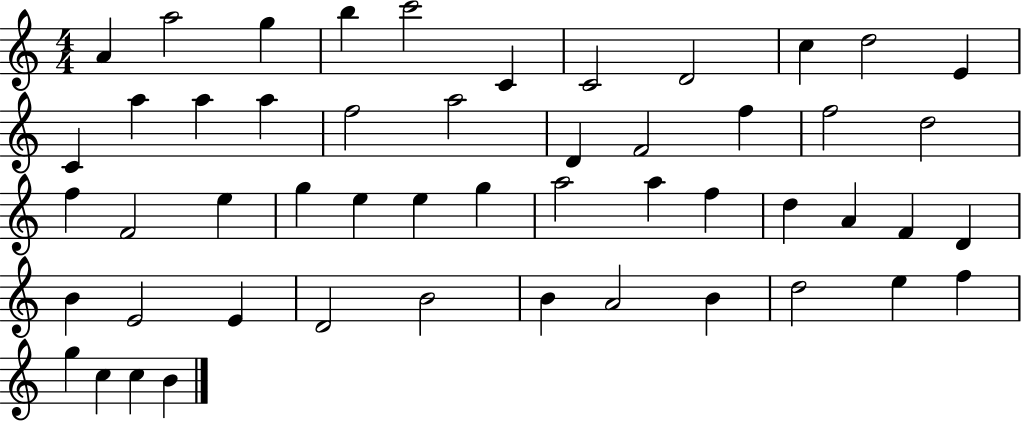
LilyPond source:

{
  \clef treble
  \numericTimeSignature
  \time 4/4
  \key c \major
  a'4 a''2 g''4 | b''4 c'''2 c'4 | c'2 d'2 | c''4 d''2 e'4 | \break c'4 a''4 a''4 a''4 | f''2 a''2 | d'4 f'2 f''4 | f''2 d''2 | \break f''4 f'2 e''4 | g''4 e''4 e''4 g''4 | a''2 a''4 f''4 | d''4 a'4 f'4 d'4 | \break b'4 e'2 e'4 | d'2 b'2 | b'4 a'2 b'4 | d''2 e''4 f''4 | \break g''4 c''4 c''4 b'4 | \bar "|."
}